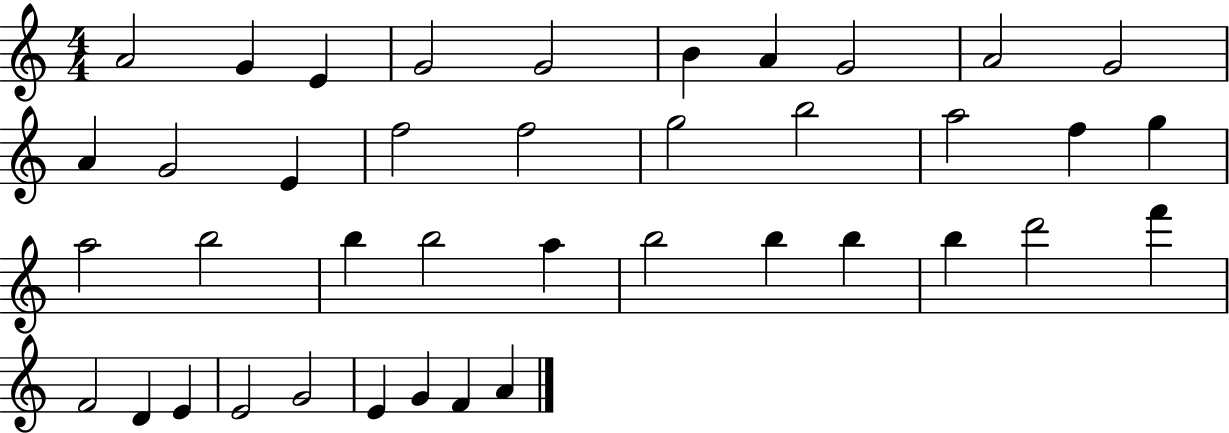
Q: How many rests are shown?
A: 0